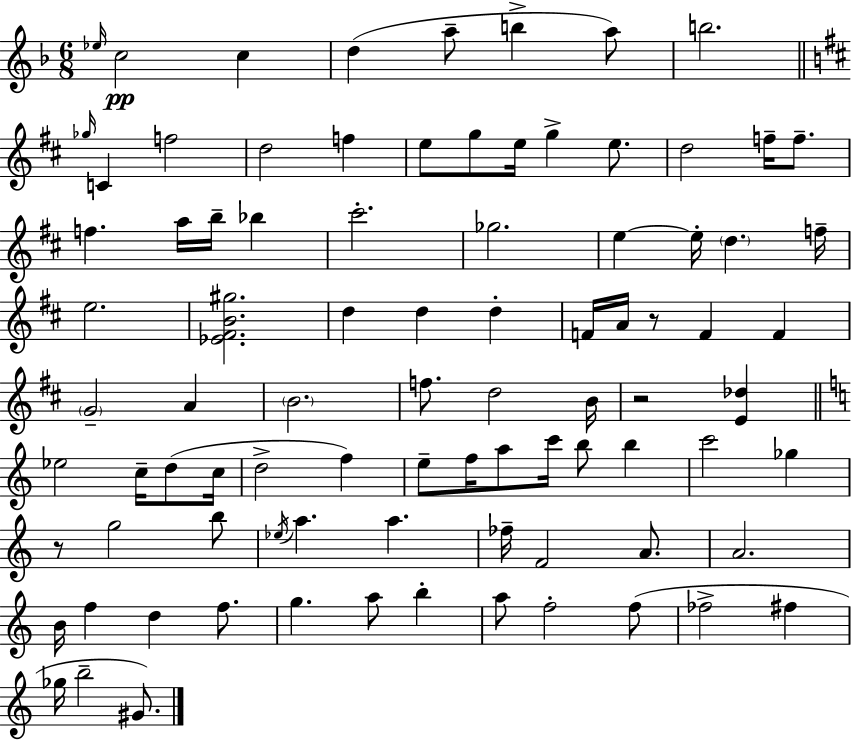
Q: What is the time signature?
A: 6/8